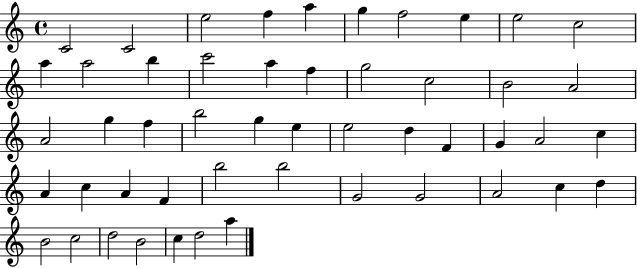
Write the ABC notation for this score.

X:1
T:
M:C
L:1/8
K:C
C4 C4 | e4 f2 a2 | g2 f4 e2 | e4 c4 |
a2 a4 b2 | c'4 a2 f2 | g4 c4 | B4 A4 |
A4 g2 f2 | b4 g2 e2 | e4 d2 F2 | G2 A4 c2 |
A2 c2 A2 F2 | b4 b4 | G4 G4 | A4 c2 d2 |
B4 c4 | d4 B4 | c2 d4 a2 |]